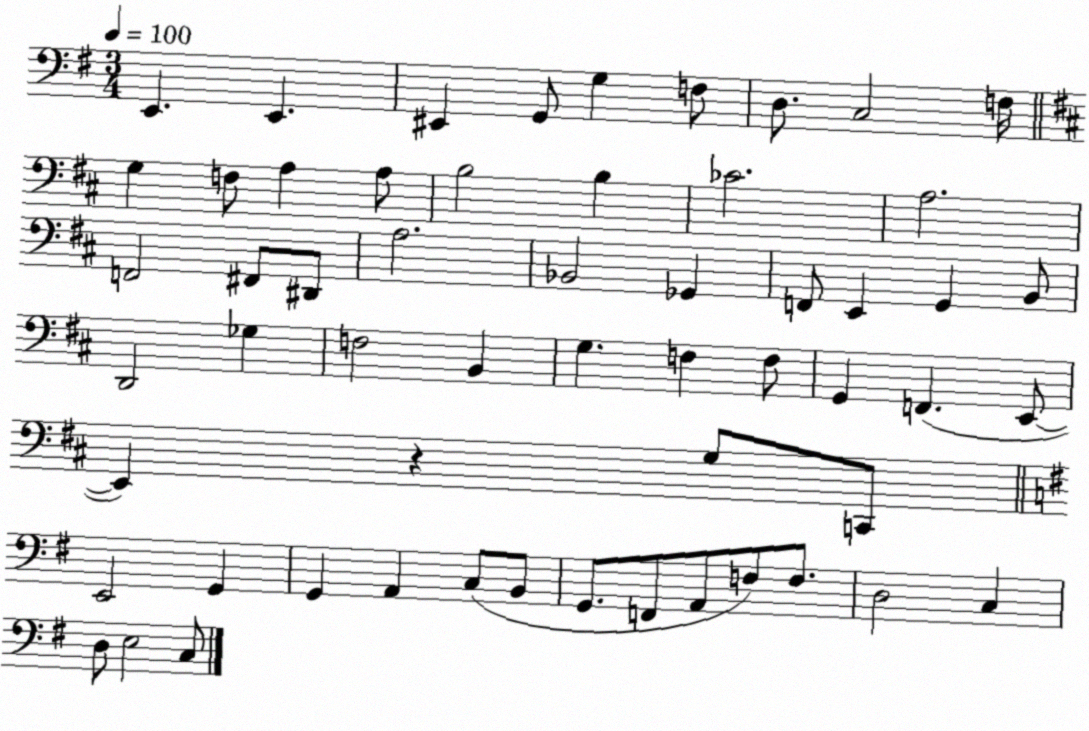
X:1
T:
M:3/4
L:1/8
Q:1/4=100
K:G clef=bass
E,,3 E,,3 | ^E,,2 G,, G,2 =F, | D,3/2 C,4 =F,/2 ||
K:D clef=bass
G,2 =F, A,2 A, | B,4 B,2 | _C6 | A,6 |
=F,,4 ^F,, ^D,, | A,6 | _B,,4 _G,,2 | =F,, E,,2 G,,2 B,, |
D,,4 _G,2 | =F,4 B,,2 | G,3 =F,2 =F, | G,,2 (=F,,3 E,,- |
E,,2) z2 G, =C,, ||
K:G clef=bass
E,,4 G,,2 | G,,2 A,,2 (C, B,, | G,,3/2 =F,, A,, =F,) =F,3/2 | D,4 C,2 |
D, E,4 C, |]